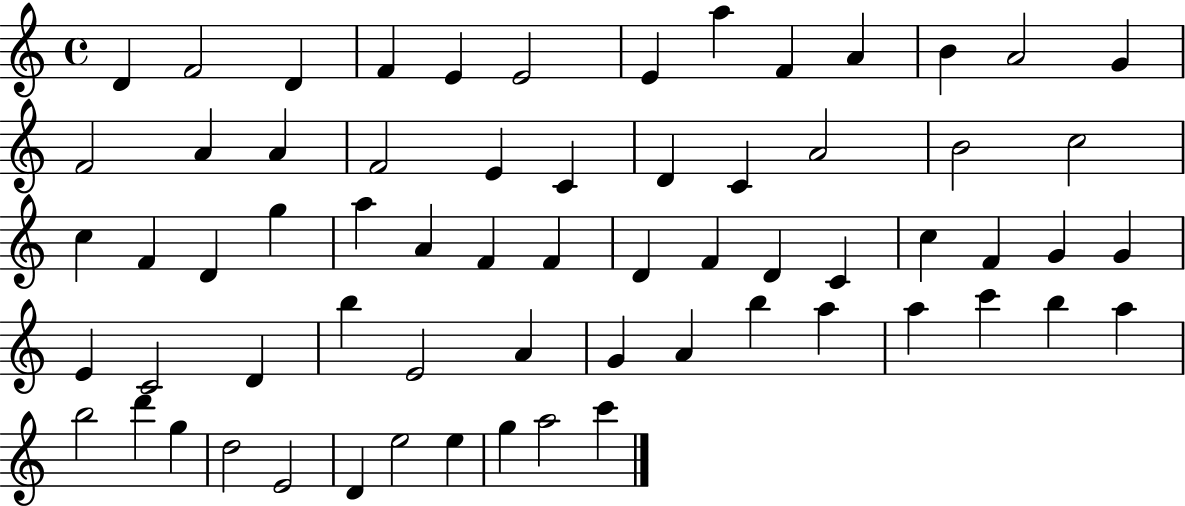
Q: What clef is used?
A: treble